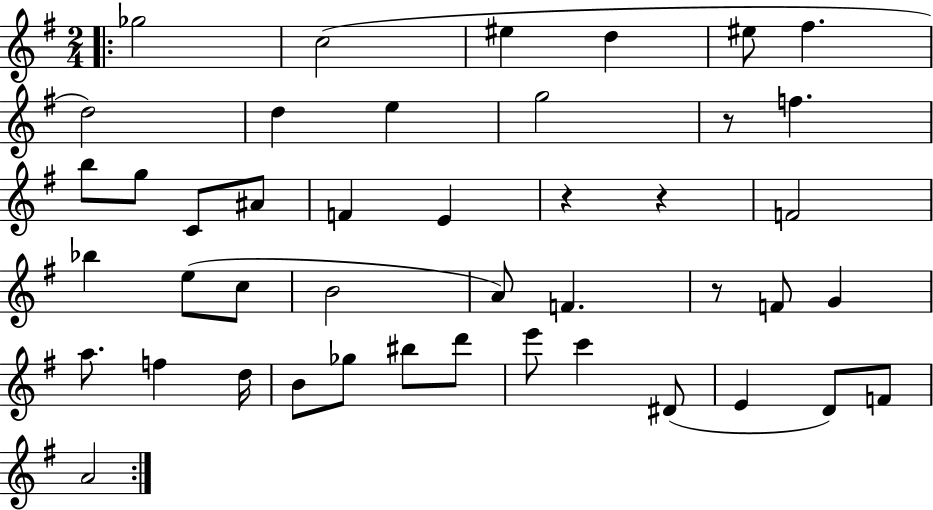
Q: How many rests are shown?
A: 4